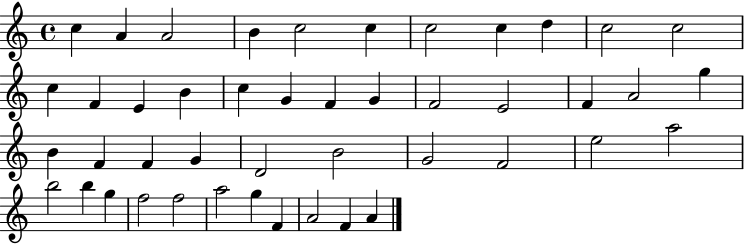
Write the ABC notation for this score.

X:1
T:
M:C
L:1/8
K:C
c2 A2 A4 | B2 c4 c2 | c4 c2 d2 | c4 c4 |
c2 F2 E2 B2 | c2 G2 F2 G2 | F4 E4 | F2 A4 g2 |
B2 F2 F2 G2 | D4 B4 | G4 F4 | e4 a4 |
b4 b2 g2 | f4 f4 | a4 g2 F2 | A4 F2 A2 |]